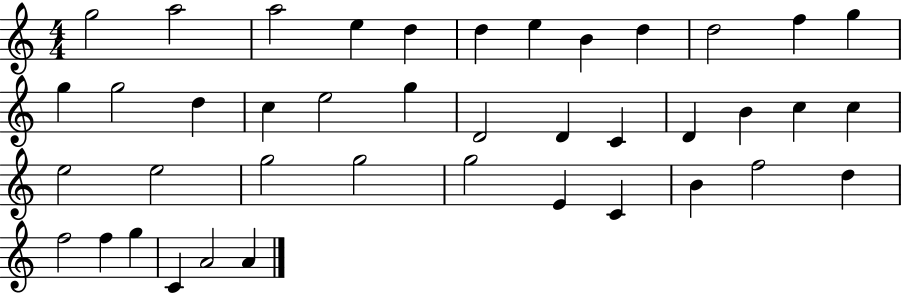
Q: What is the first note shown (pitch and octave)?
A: G5